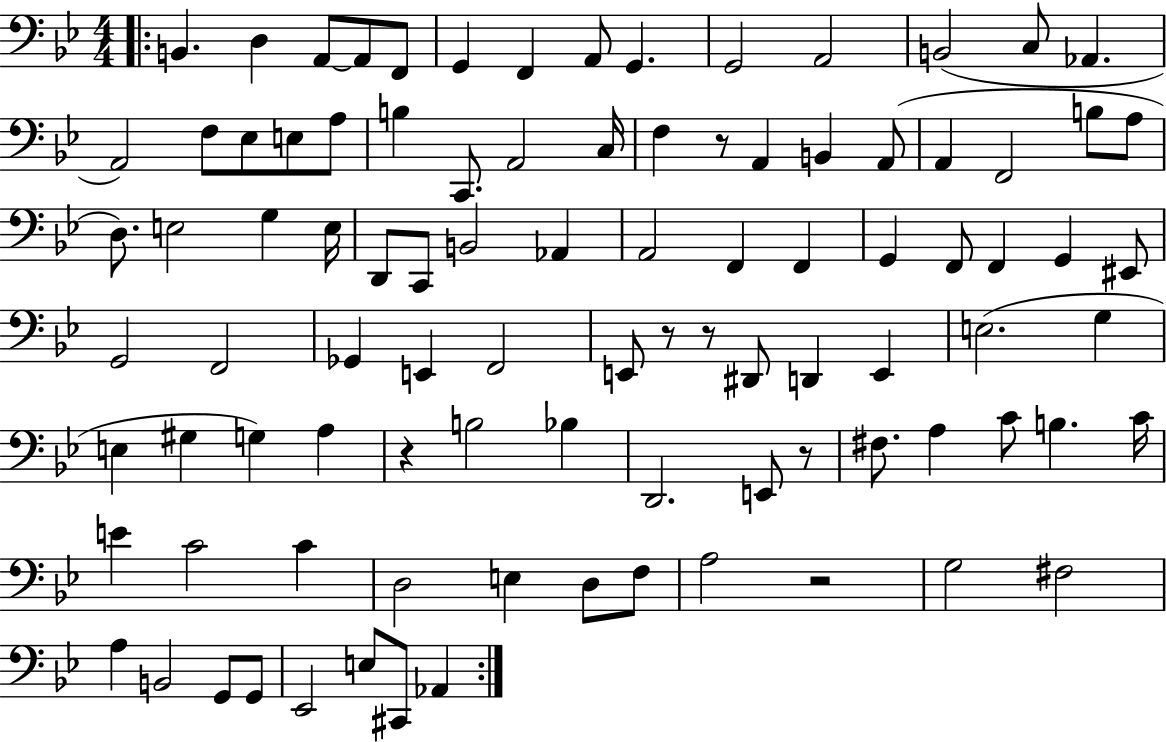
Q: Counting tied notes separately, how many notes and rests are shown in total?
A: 95